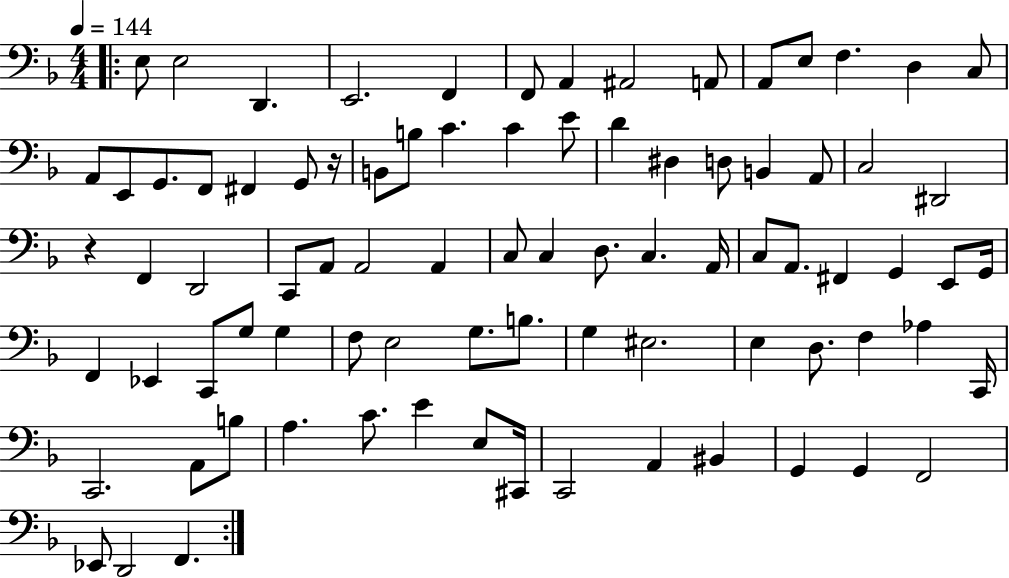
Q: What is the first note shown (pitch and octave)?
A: E3